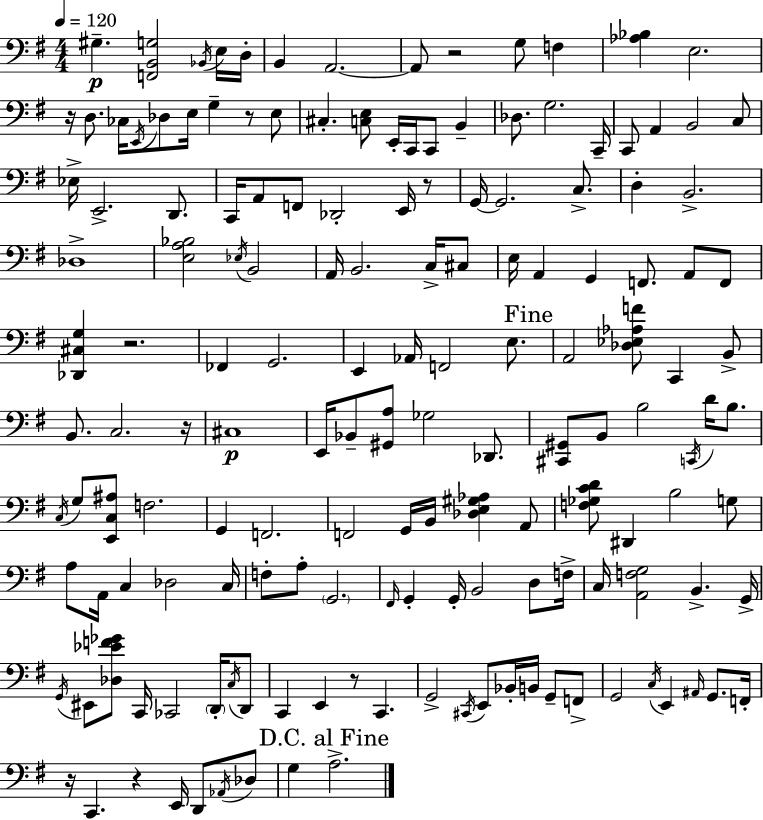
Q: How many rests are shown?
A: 9